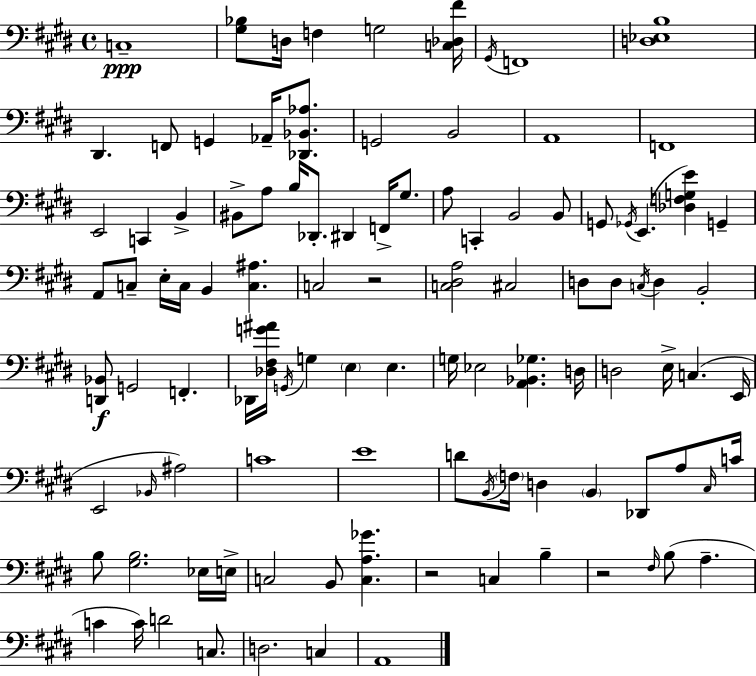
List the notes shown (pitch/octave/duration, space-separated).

C3/w [G#3,Bb3]/e D3/s F3/q G3/h [C3,Db3,F#4]/s {G#2/s} F2/w [D3,Eb3,B3]/w D#2/q. F2/e G2/q Ab2/s [Db2,Bb2,Ab3]/e. G2/h B2/h A2/w F2/w E2/h C2/q B2/q B#2/e A3/e B3/s Db2/e. D#2/q F2/s G#3/e. A3/e C2/q B2/h B2/e G2/e {Gb2/s} E2/q. [Db3,F3,G3,E4]/q G2/q A2/e C3/e E3/s C3/s B2/q [C3,A#3]/q. C3/h R/h [C3,D#3,A3]/h C#3/h D3/e D3/e {C3/s} D3/q B2/h [D2,Bb2]/e G2/h F2/q. Db2/s [Db3,F#3,G4,A#4]/s {G2/s} G3/q E3/q E3/q. G3/s Eb3/h [A2,Bb2,Gb3]/q. D3/s D3/h E3/s C3/q. E2/s E2/h {Bb2/s} A#3/h C4/w E4/w D4/e {B2/s} F3/s D3/q B2/q Db2/e A3/e {C#3/s} C4/s B3/e [G#3,B3]/h. Eb3/s E3/s C3/h B2/e [C3,A3,Gb4]/q. R/h C3/q B3/q R/h {F#3/s} B3/e A3/q. C4/q C4/s D4/h C3/e. D3/h. C3/q A2/w